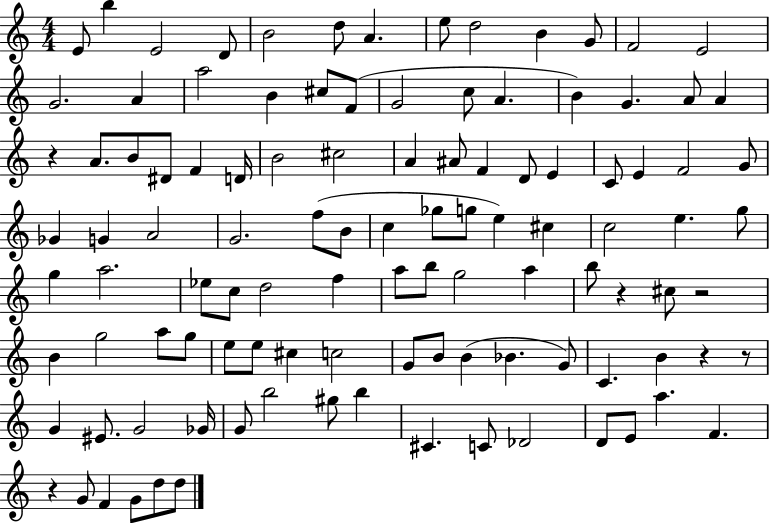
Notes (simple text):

E4/e B5/q E4/h D4/e B4/h D5/e A4/q. E5/e D5/h B4/q G4/e F4/h E4/h G4/h. A4/q A5/h B4/q C#5/e F4/e G4/h C5/e A4/q. B4/q G4/q. A4/e A4/q R/q A4/e. B4/e D#4/e F4/q D4/s B4/h C#5/h A4/q A#4/e F4/q D4/e E4/q C4/e E4/q F4/h G4/e Gb4/q G4/q A4/h G4/h. F5/e B4/e C5/q Gb5/e G5/e E5/q C#5/q C5/h E5/q. G5/e G5/q A5/h. Eb5/e C5/e D5/h F5/q A5/e B5/e G5/h A5/q B5/e R/q C#5/e R/h B4/q G5/h A5/e G5/e E5/e E5/e C#5/q C5/h G4/e B4/e B4/q Bb4/q. G4/e C4/q. B4/q R/q R/e G4/q E#4/e. G4/h Gb4/s G4/e B5/h G#5/e B5/q C#4/q. C4/e Db4/h D4/e E4/e A5/q. F4/q. R/q G4/e F4/q G4/e D5/e D5/e